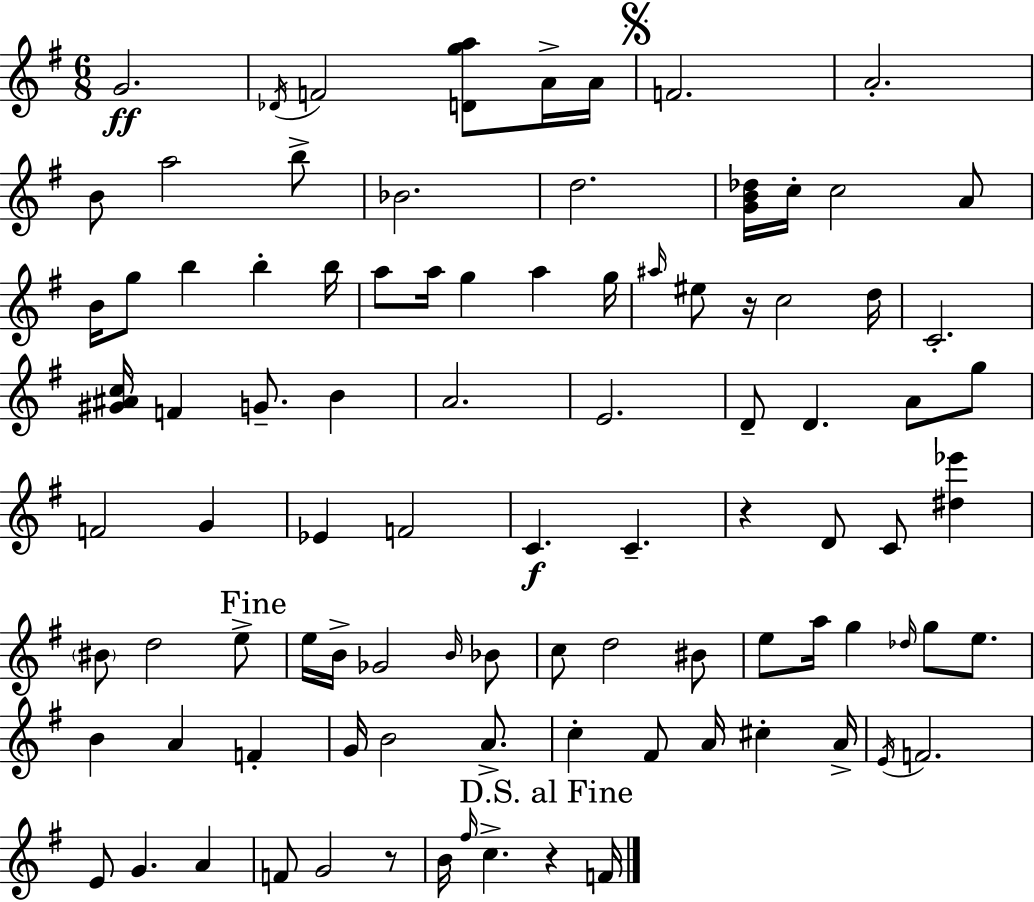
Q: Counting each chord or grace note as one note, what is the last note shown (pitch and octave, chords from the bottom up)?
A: F4